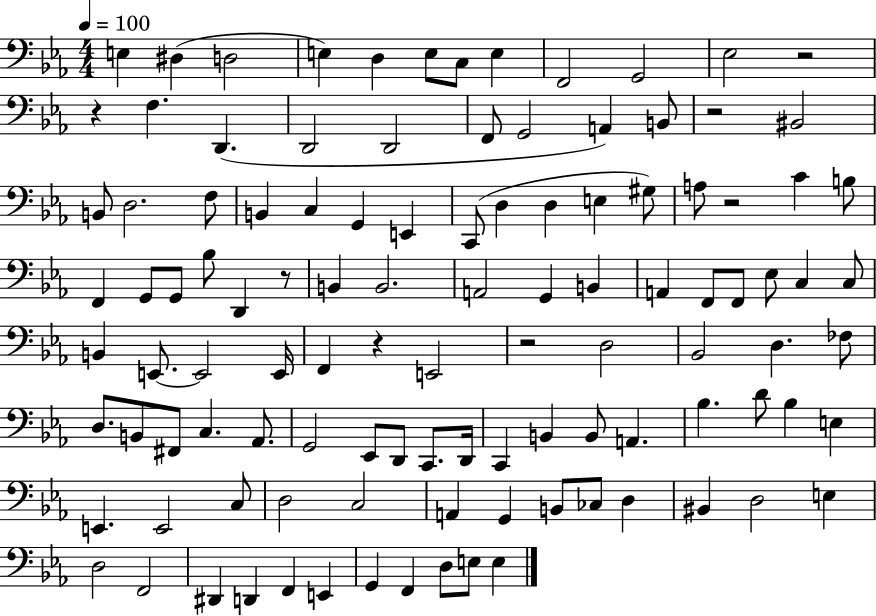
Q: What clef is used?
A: bass